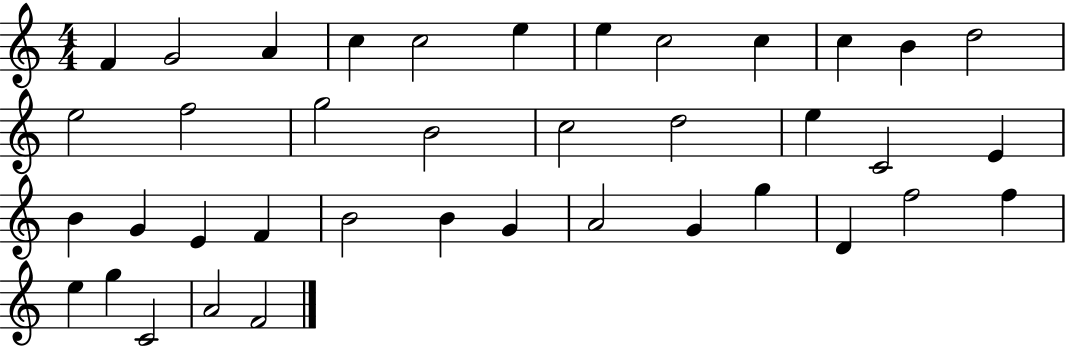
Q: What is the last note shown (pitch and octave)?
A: F4